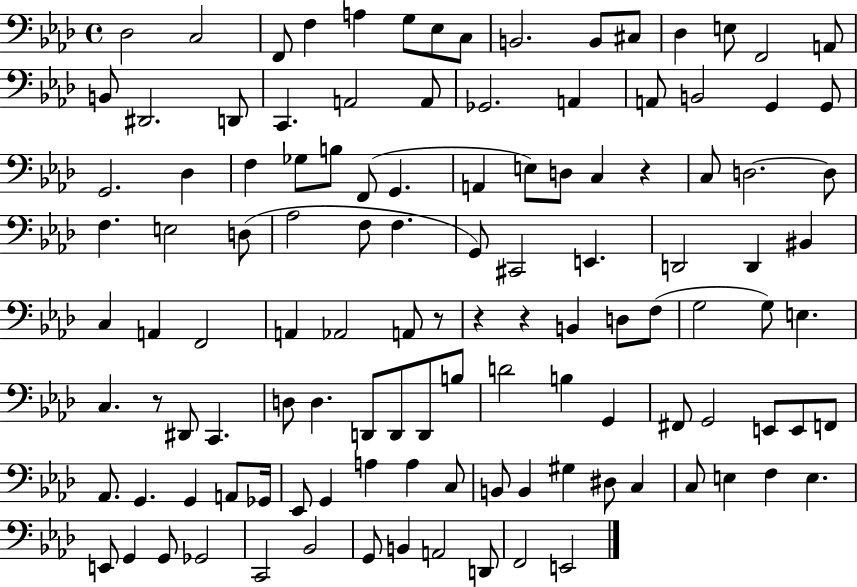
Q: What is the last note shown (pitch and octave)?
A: E2